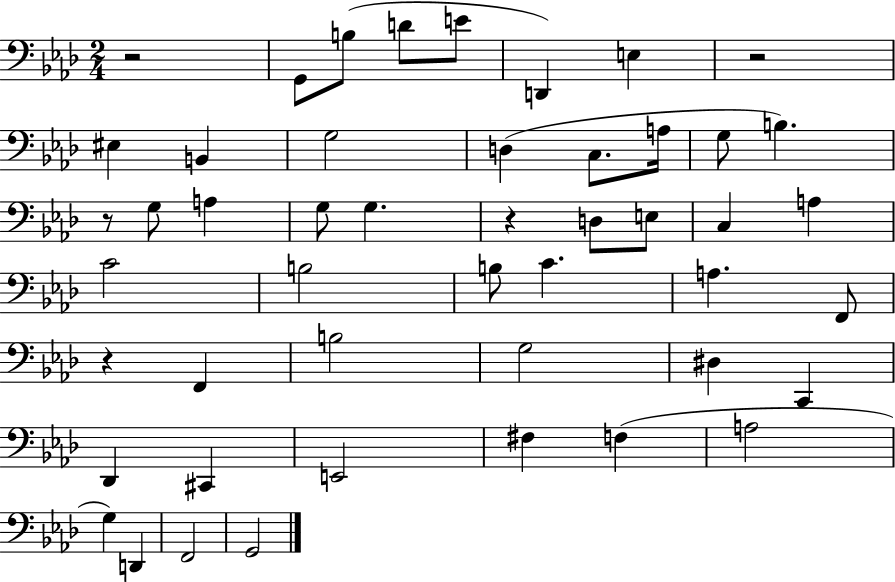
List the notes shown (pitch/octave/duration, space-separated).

R/h G2/e B3/e D4/e E4/e D2/q E3/q R/h E#3/q B2/q G3/h D3/q C3/e. A3/s G3/e B3/q. R/e G3/e A3/q G3/e G3/q. R/q D3/e E3/e C3/q A3/q C4/h B3/h B3/e C4/q. A3/q. F2/e R/q F2/q B3/h G3/h D#3/q C2/q Db2/q C#2/q E2/h F#3/q F3/q A3/h G3/q D2/q F2/h G2/h